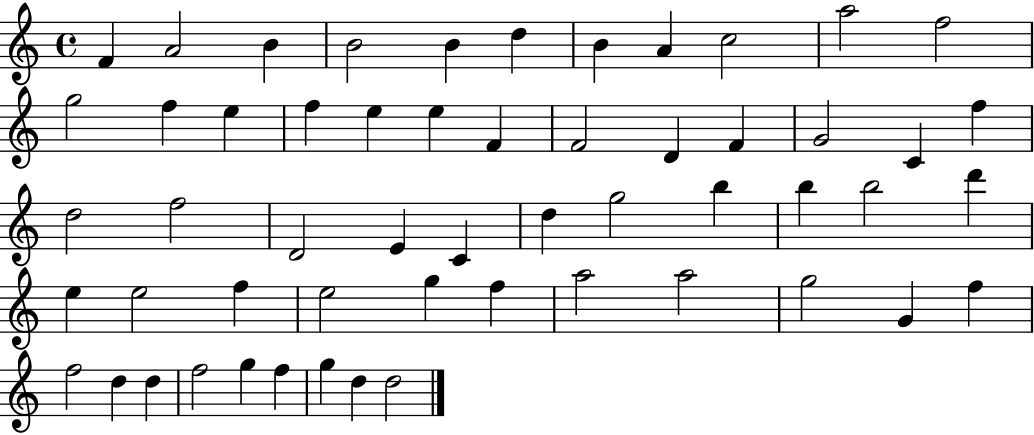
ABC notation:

X:1
T:
M:C
L:1/8
K:C
F2 A4 B2 | B4 B2 d2 | B2 A2 c4 | a4 f4 |
g4 f2 e2 | f2 e2 e2 F2 | F4 D2 F2 | G4 C2 f2 |
d4 f4 | D4 E2 C2 | d2 g4 b2 | b2 b4 d'2 |
e2 e4 f2 | e4 g2 f2 | a4 a4 | g4 G2 f2 |
f4 d2 d2 | f4 g2 f2 | g2 d2 d4 |]